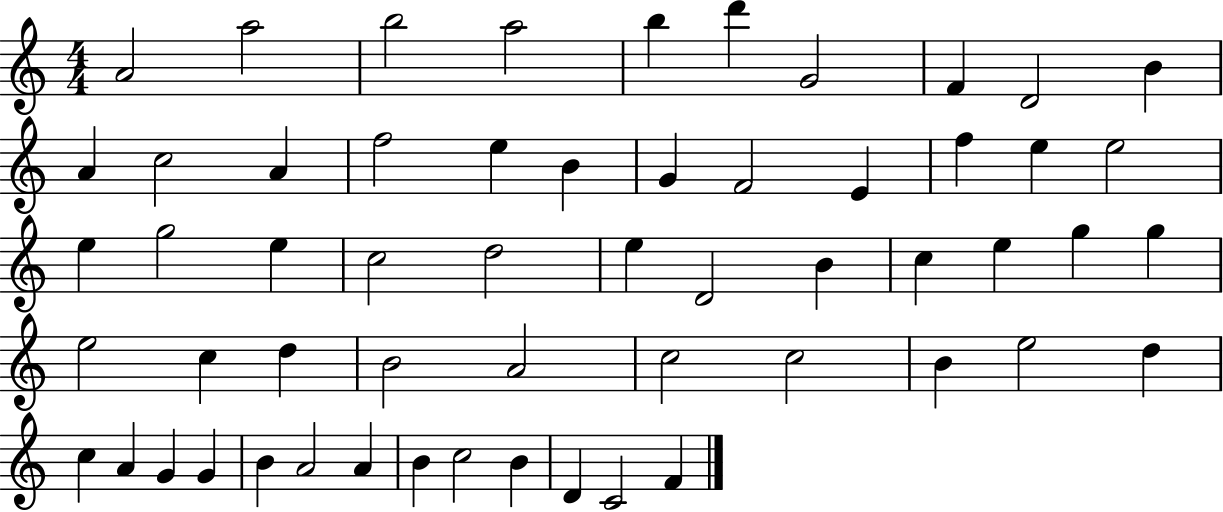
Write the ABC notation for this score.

X:1
T:
M:4/4
L:1/8
K:C
A4 a4 | b4 a4 | b2 d'2 G4 | F2 D4 B2 |
A2 c4 A2 | f4 e2 B2 | G2 F4 E2 | f2 e2 e4 |
e2 g4 e2 | c4 d4 | e2 D4 B2 | c2 e2 g2 g2 |
e4 c2 d2 | B4 A4 | c4 c4 | B2 e4 d2 |
c2 A2 G2 G2 | B2 A4 A2 | B2 c4 B2 | D2 C4 F2 |]